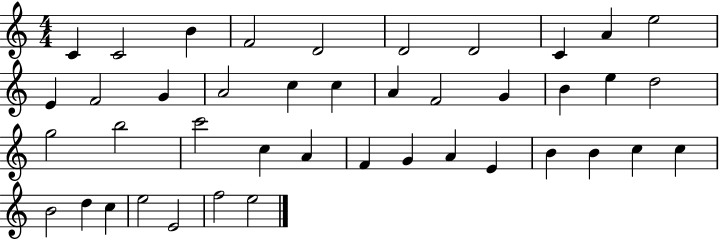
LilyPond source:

{
  \clef treble
  \numericTimeSignature
  \time 4/4
  \key c \major
  c'4 c'2 b'4 | f'2 d'2 | d'2 d'2 | c'4 a'4 e''2 | \break e'4 f'2 g'4 | a'2 c''4 c''4 | a'4 f'2 g'4 | b'4 e''4 d''2 | \break g''2 b''2 | c'''2 c''4 a'4 | f'4 g'4 a'4 e'4 | b'4 b'4 c''4 c''4 | \break b'2 d''4 c''4 | e''2 e'2 | f''2 e''2 | \bar "|."
}